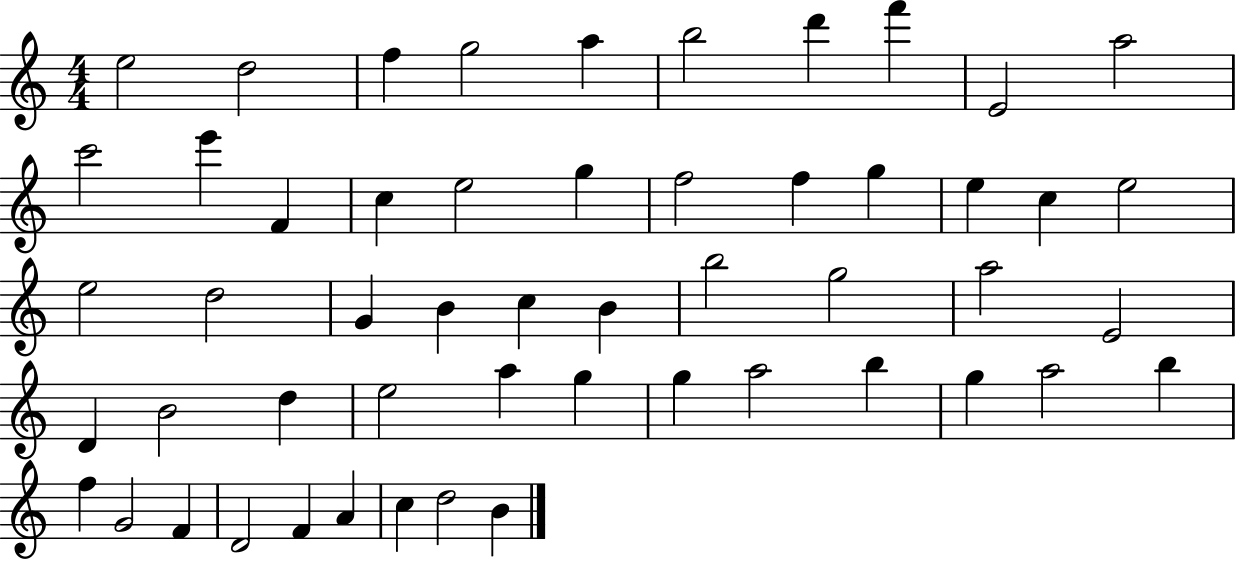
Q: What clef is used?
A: treble